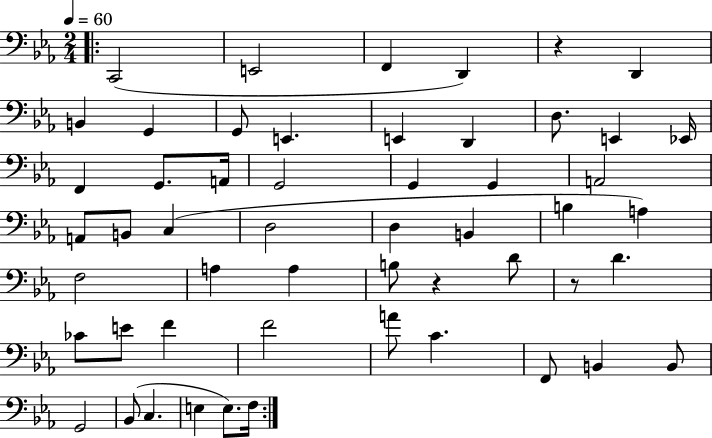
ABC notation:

X:1
T:
M:2/4
L:1/8
Q:1/4=60
K:Eb clef=bass
|: (C,,4 | =E,,4 | F,,2 D,,2) | z2 D,,2 |
=B,,2 G,,2 | G,, =E,,3 | =E,,2 D,,2 | D,3/2 =E,,2 _E,,/2 |
F,,2 G,,3/2 =A,,/2 | G,,4 | G,,2 G,,2 | =A,,4 |
=A,, =B,, (C,2 | D,4 | D,2 =B,,2 | =B,2 =A,2) |
F,4 | =A,2 =A,2 | =B, z2 D | z D3 |
_C =E F2 | F4 | =A C3 | F,, =B,,2 =B,, |
G,,4 | (B,, C,3 | =E,2 =E,3/2) F,/2 :|